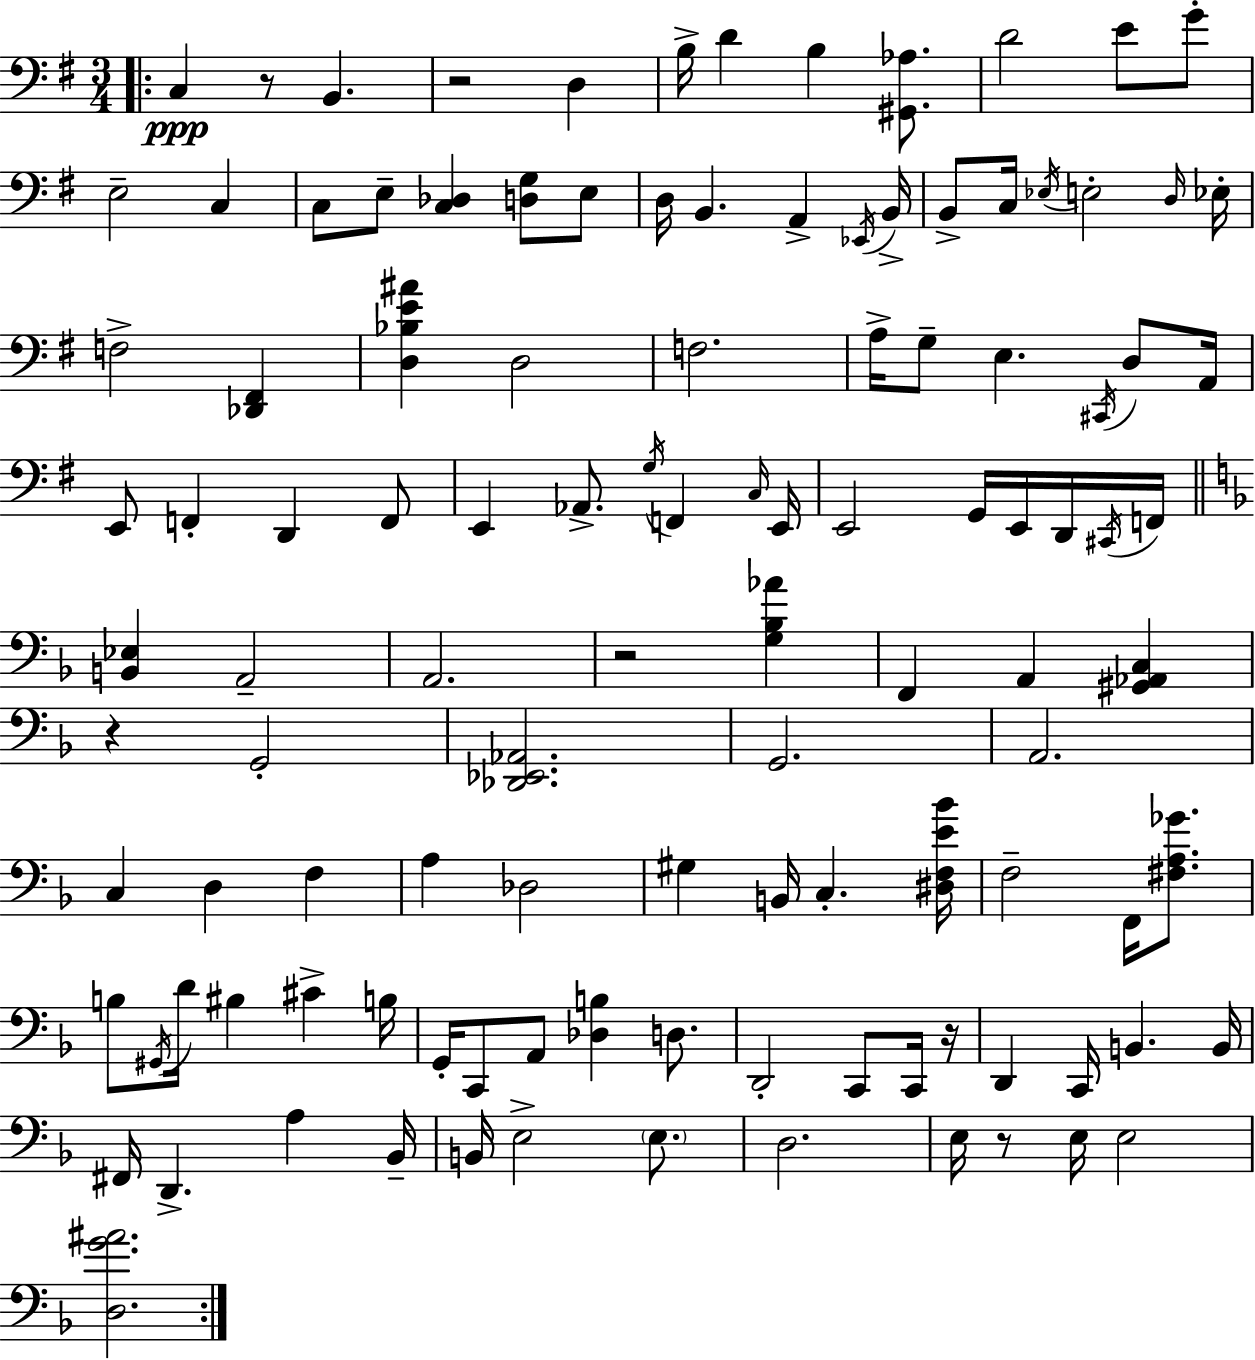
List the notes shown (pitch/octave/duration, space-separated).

C3/q R/e B2/q. R/h D3/q B3/s D4/q B3/q [G#2,Ab3]/e. D4/h E4/e G4/e E3/h C3/q C3/e E3/e [C3,Db3]/q [D3,G3]/e E3/e D3/s B2/q. A2/q {Eb2/s} B2/s B2/e C3/s {Eb3/s} E3/h {D3/s} Eb3/s F3/h [Db2,F#2]/q [D3,Bb3,E4,A#4]/q D3/h F3/h. A3/s G3/e E3/q. {C#2/s} D3/e A2/s E2/e F2/q D2/q F2/e E2/q Ab2/e. {G3/s} F2/q {C3/s} E2/s E2/h G2/s E2/s D2/s {C#2/s} F2/s [B2,Eb3]/q A2/h A2/h. R/h [G3,Bb3,Ab4]/q F2/q A2/q [G#2,Ab2,C3]/q R/q G2/h [Db2,Eb2,Ab2]/h. G2/h. A2/h. C3/q D3/q F3/q A3/q Db3/h G#3/q B2/s C3/q. [D#3,F3,E4,Bb4]/s F3/h F2/s [F#3,A3,Gb4]/e. B3/e {G#2/s} D4/s B#3/q C#4/q B3/s G2/s C2/e A2/e [Db3,B3]/q D3/e. D2/h C2/e C2/s R/s D2/q C2/s B2/q. B2/s F#2/s D2/q. A3/q Bb2/s B2/s E3/h E3/e. D3/h. E3/s R/e E3/s E3/h [D3,G4,A#4]/h.